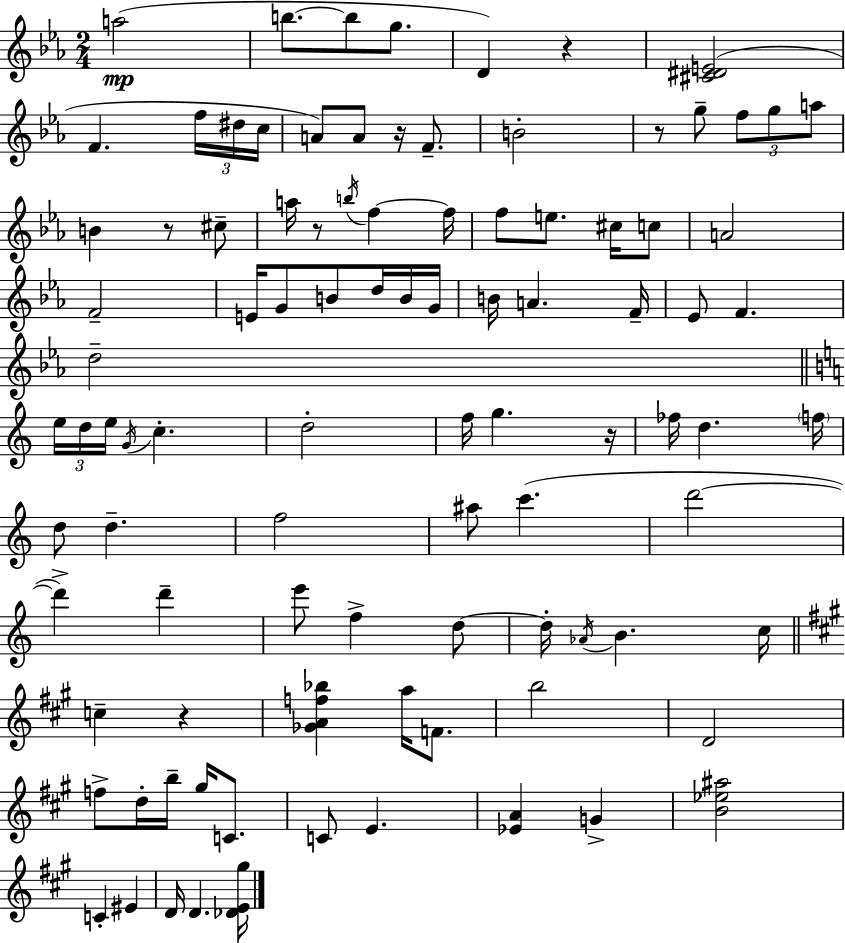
{
  \clef treble
  \numericTimeSignature
  \time 2/4
  \key ees \major
  a''2(\mp | b''8.~ b''8 g''8. | d'4) r4 | <cis' dis' e'>2( | \break f'4. \tuplet 3/2 { f''16 dis''16 c''16 } | a'8) a'8 r16 f'8.-- | b'2-. | r8 g''8-- \tuplet 3/2 { f''8 g''8 a''8 } | \break b'4 r8 cis''8-- | a''16 r8 \acciaccatura { b''16 } f''4~ f''16 | f''8 e''8. cis''16 c''8 | a'2 | \break f'2-- | e'16 g'8 b'8 d''16 b'16 g'16 | b'16 a'4. f'16-- | ees'8 f'4. | \break d''2-- | \bar "||" \break \key a \minor \tuplet 3/2 { e''16 d''16 e''16 } \acciaccatura { g'16 } c''4.-. | d''2-. | f''16 g''4. r16 | fes''16 d''4. \parenthesize f''16 | \break d''8 d''4.-- | f''2 | ais''8 c'''4.( | d'''2~ | \break d'''4->) d'''4-- | e'''8 f''4-> d''8~ | d''16-. \acciaccatura { aes'16 } b'4. c''16 | \bar "||" \break \key a \major c''4-- r4 | <ges' a' f'' bes''>4 a''16 f'8. | b''2 | d'2 | \break f''8-> d''16-. b''16-- gis''16 c'8. | c'8 e'4. | <ees' a'>4 g'4-> | <b' ees'' ais''>2 | \break c'4-. eis'4 | d'16 d'4. <des' e' gis''>16 | \bar "|."
}